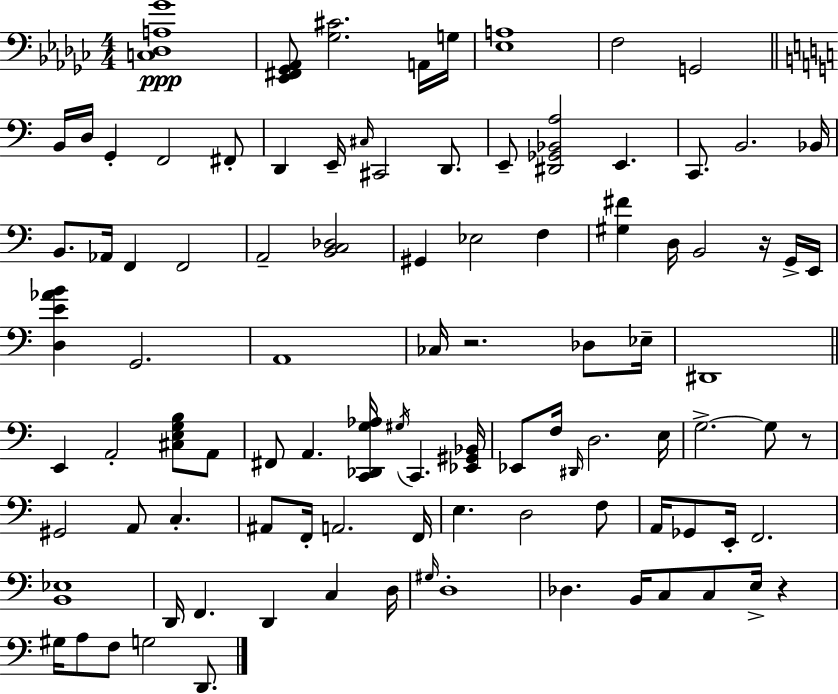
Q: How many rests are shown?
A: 4